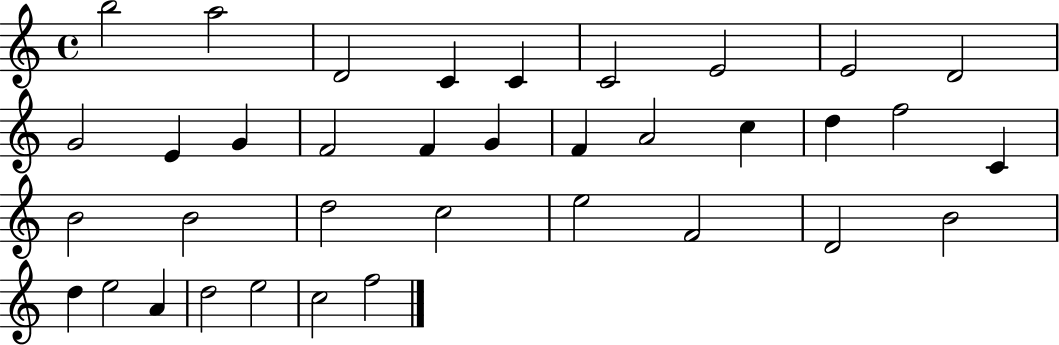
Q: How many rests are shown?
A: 0